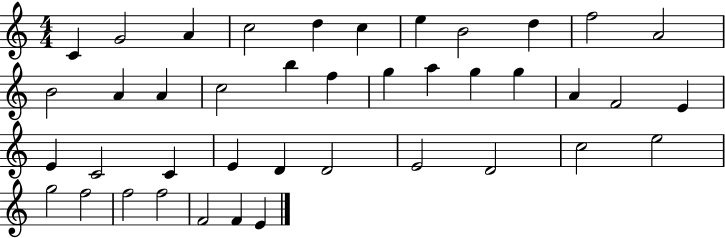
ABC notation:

X:1
T:
M:4/4
L:1/8
K:C
C2 G4 A2 | c4 d2 c2 | e2 B4 d2 | f4 A4 |
B4 A2 A2 | c4 b2 f2 | g2 a2 g2 g2 | A2 F4 E2 |
E2 C4 C2 | E2 D2 D4 | E4 D4 | c4 e4 |
g4 f4 | f4 f4 | F4 F2 E2 |]